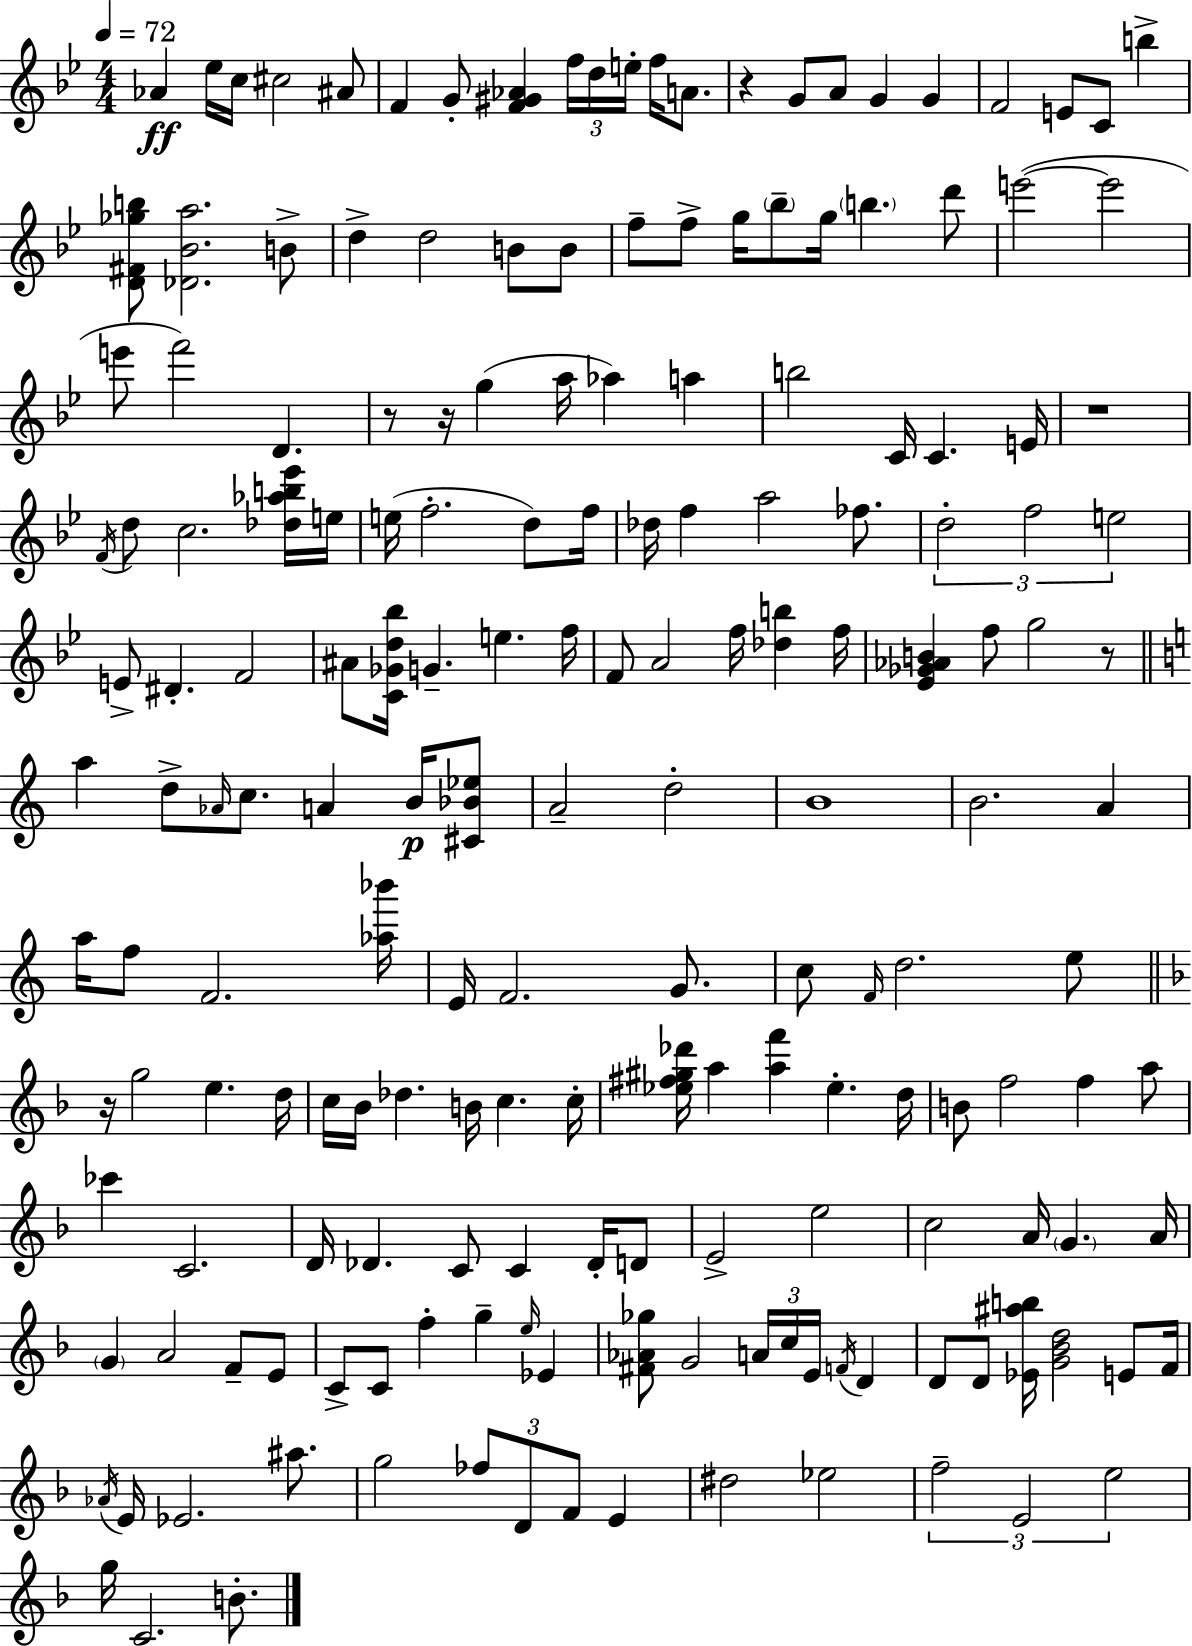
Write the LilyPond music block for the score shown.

{
  \clef treble
  \numericTimeSignature
  \time 4/4
  \key bes \major
  \tempo 4 = 72
  aes'4\ff ees''16 c''16 cis''2 ais'8 | f'4 g'8-. <f' gis' aes'>4 \tuplet 3/2 { f''16 d''16 e''16-. } f''16 a'8. | r4 g'8 a'8 g'4 g'4 | f'2 e'8 c'8 b''4-> | \break <d' fis' ges'' b''>8 <des' bes' a''>2. b'8-> | d''4-> d''2 b'8 b'8 | f''8-- f''8-> g''16 \parenthesize bes''8-- g''16 \parenthesize b''4. d'''8 | e'''2~( e'''2 | \break e'''8 f'''2) d'4. | r8 r16 g''4( a''16 aes''4) a''4 | b''2 c'16 c'4. e'16 | r1 | \break \acciaccatura { f'16 } d''8 c''2. <des'' aes'' b'' ees'''>16 e''16 | e''16( f''2.-. d''8) f''16 | des''16 f''4 a''2 fes''8. | \tuplet 3/2 { d''2-. f''2 e''2 } | \break e'8-> dis'4.-. f'2 | ais'8 <c' ges' d'' bes''>16 g'4.-- e''4. f''16 | f'8 a'2 f''16 <des'' b''>4 f''16 | <ees' ges' aes' b'>4 f''8 g''2 r8 | \break \bar "||" \break \key a \minor a''4 d''8-> \grace { aes'16 } c''8. a'4 b'16\p <cis' bes' ees''>8 | a'2-- d''2-. | b'1 | b'2. a'4 | \break a''16 f''8 f'2. <aes'' bes'''>16 | e'16 f'2. g'8. | c''8 \grace { f'16 } d''2. e''8 | \bar "||" \break \key f \major r16 g''2 e''4. d''16 | c''16 bes'16 des''4. b'16 c''4. c''16-. | <ees'' fis'' gis'' des'''>16 a''4 <a'' f'''>4 ees''4.-. d''16 | b'8 f''2 f''4 a''8 | \break ces'''4 c'2. | d'16 des'4. c'8 c'4 des'16-. d'8 | e'2-> e''2 | c''2 a'16 \parenthesize g'4. a'16 | \break \parenthesize g'4 a'2 f'8-- e'8 | c'8-> c'8 f''4-. g''4-- \grace { e''16 } ees'4 | <fis' aes' ges''>8 g'2 \tuplet 3/2 { a'16 c''16 e'16 } \acciaccatura { f'16 } d'4 | d'8 d'8 <ees' ais'' b''>16 <g' bes' d''>2 e'8 f'16 | \break \acciaccatura { aes'16 } e'16 ees'2. ais''8. | g''2 \tuplet 3/2 { fes''8 d'8 f'8 } e'4 | dis''2 ees''2 | \tuplet 3/2 { f''2-- e'2 e''2 } | \break g''16 c'2. b'8.-. | \bar "|."
}